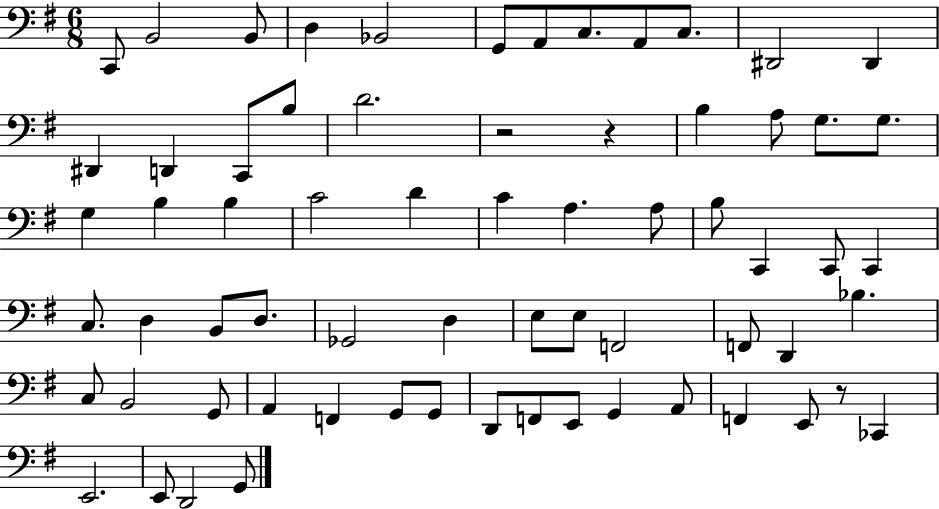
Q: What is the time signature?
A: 6/8